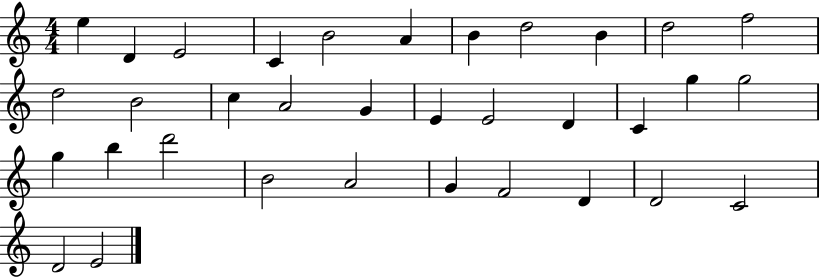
{
  \clef treble
  \numericTimeSignature
  \time 4/4
  \key c \major
  e''4 d'4 e'2 | c'4 b'2 a'4 | b'4 d''2 b'4 | d''2 f''2 | \break d''2 b'2 | c''4 a'2 g'4 | e'4 e'2 d'4 | c'4 g''4 g''2 | \break g''4 b''4 d'''2 | b'2 a'2 | g'4 f'2 d'4 | d'2 c'2 | \break d'2 e'2 | \bar "|."
}